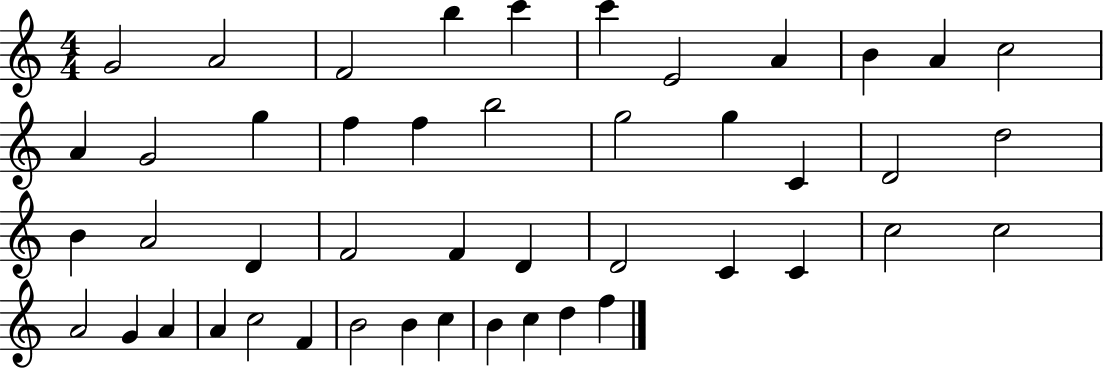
G4/h A4/h F4/h B5/q C6/q C6/q E4/h A4/q B4/q A4/q C5/h A4/q G4/h G5/q F5/q F5/q B5/h G5/h G5/q C4/q D4/h D5/h B4/q A4/h D4/q F4/h F4/q D4/q D4/h C4/q C4/q C5/h C5/h A4/h G4/q A4/q A4/q C5/h F4/q B4/h B4/q C5/q B4/q C5/q D5/q F5/q